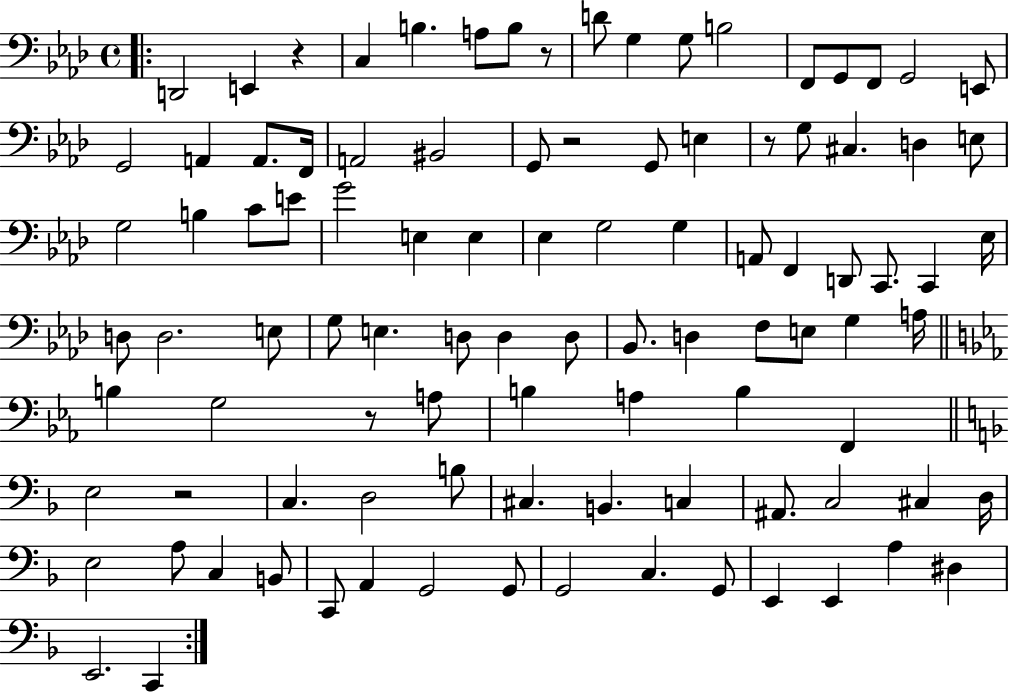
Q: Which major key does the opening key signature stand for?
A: Ab major